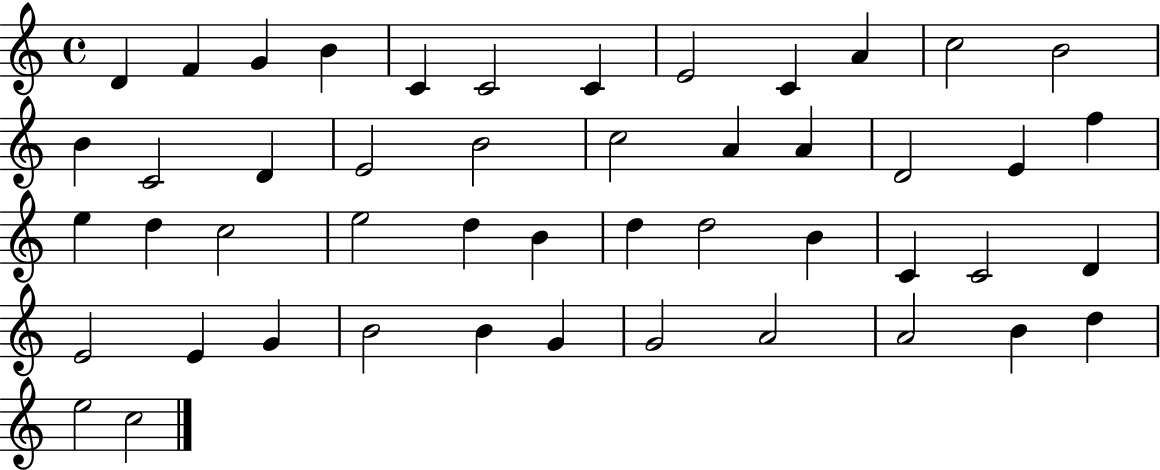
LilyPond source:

{
  \clef treble
  \time 4/4
  \defaultTimeSignature
  \key c \major
  d'4 f'4 g'4 b'4 | c'4 c'2 c'4 | e'2 c'4 a'4 | c''2 b'2 | \break b'4 c'2 d'4 | e'2 b'2 | c''2 a'4 a'4 | d'2 e'4 f''4 | \break e''4 d''4 c''2 | e''2 d''4 b'4 | d''4 d''2 b'4 | c'4 c'2 d'4 | \break e'2 e'4 g'4 | b'2 b'4 g'4 | g'2 a'2 | a'2 b'4 d''4 | \break e''2 c''2 | \bar "|."
}